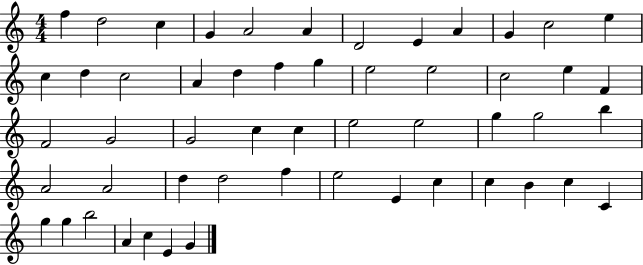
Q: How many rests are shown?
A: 0